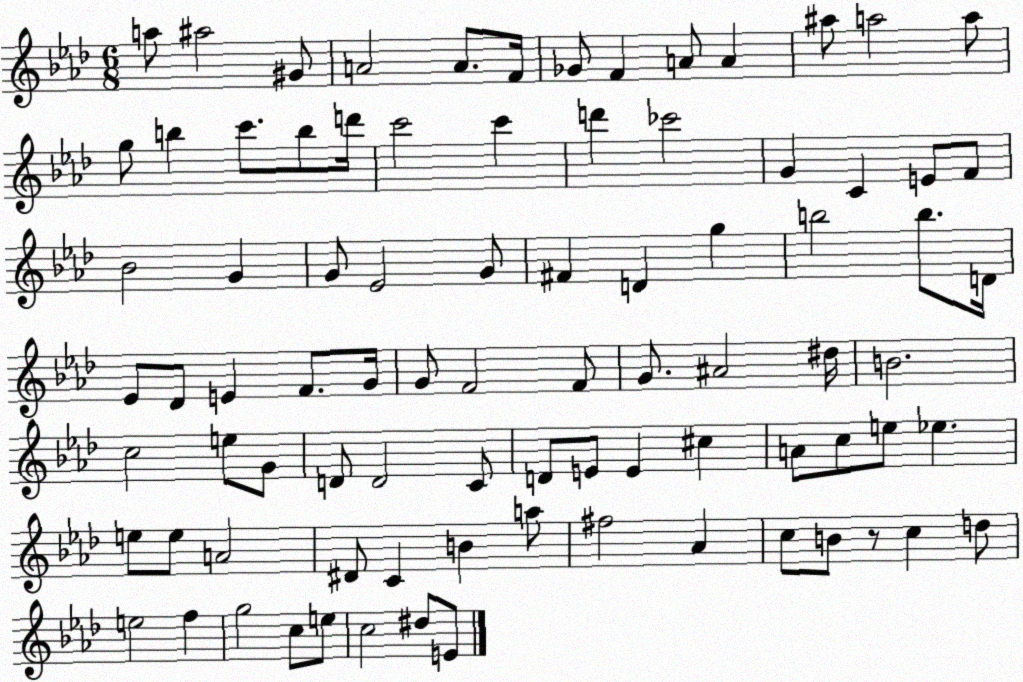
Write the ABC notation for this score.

X:1
T:
M:6/8
L:1/8
K:Ab
=a ^a4 ^G | =A4 =A3/2 F/2 | _G F2 =A =A2 | ^a =a4 =a |
g =b2 c'3/2 =b =d'/2 | c'4 c'2 | =d'2 _c'4 | G2 C2 =E F |
B4 G2 | G E4 G | ^F2 =D2 g2 | =b4 =b3/2 =D/2 |
E D =E2 F3/2 G/2 | G F4 F | G3/2 ^A4 ^d/2 | =B6 |
c4 =e G | =D =D4 C | =D =E =E2 ^c2 | =A c =e _e3 |
=e =e =A4 | ^D C2 =B2 =a | ^f4 A2 | c =B z c2 =d |
=e4 f2 | g4 c =e | c4 ^d =E |]